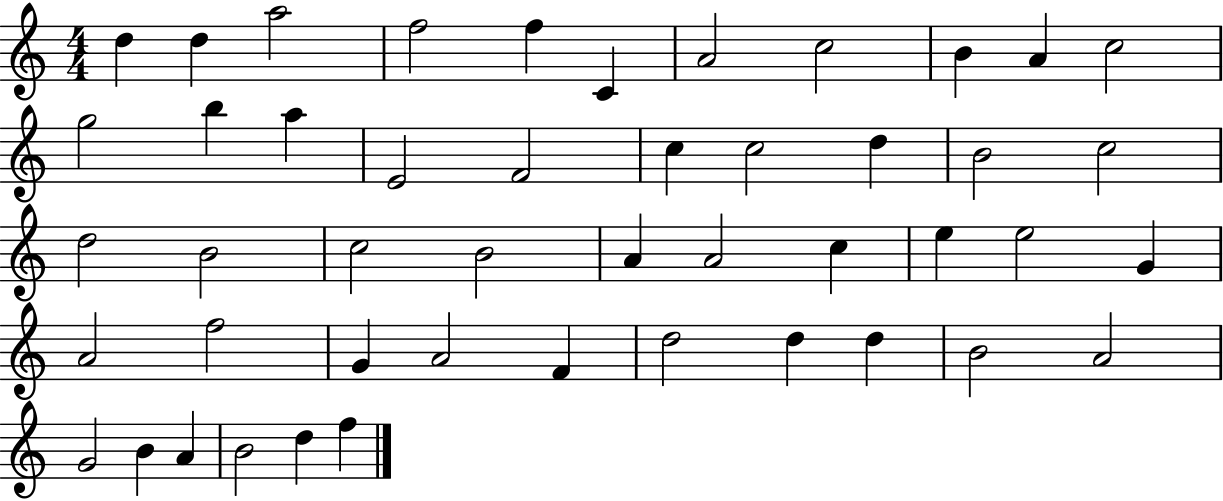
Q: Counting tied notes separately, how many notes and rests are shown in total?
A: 47